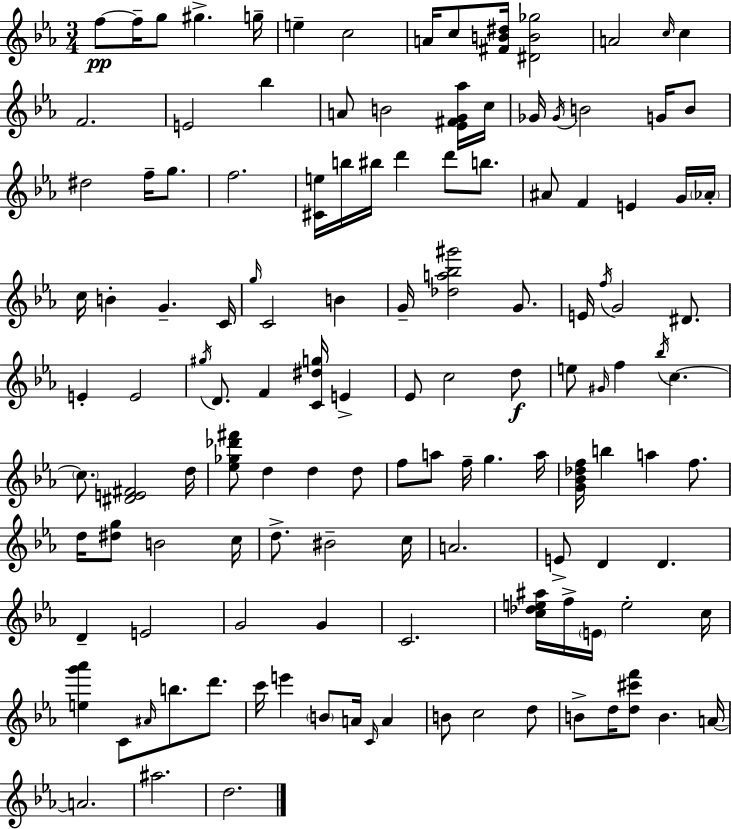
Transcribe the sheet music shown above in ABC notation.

X:1
T:
M:3/4
L:1/8
K:Cm
!pp!f- !tenuto!f/2 g !accent!^g3 !tenuto!=g/2 | !tenuto!=e2 c4 | =A/2 c [^F=B^d]/2 [^D=B_g]4 | =A4 {c/2} c2 |
F6 | =E4 b2 | =A =B4 [E^FG_a]/2 c/2 | _G/2 {/_G/2} =B4 =G/2 =B |
^d4 !tenuto!f/2 g3/2 | f6 | [^C=e]/2 =b/2 ^b/2 d'2 d' =b3/2 | ^A F2 =E2 G/2 ._A/2 |
c/2 .=B2 !tenuto!G3 C/2 | {g/2} C4 =B2 | !tenuto!G/2 [_d=ab^g']4 =G3/2 | =E/2 {/f/2} G4 ^D3/2 |
.=E2 =E4 | {/^g/2} D3/2 F2 [C^d=g]/2 !accent!=E2 | E c4 !f!d | =e {^G/2} f2 {/b/2} c3- |
c3/2 [^D=E^F]4 =d/2 | [e_g_d'^f'] =d2 =d2 =d | f =a !tenuto!f/2 g3 =a/2 | [GB_df]/2 =b2 =a2 f3/2 |
d/2 [^dg] =B4 c/2 | !accent!d3/2 !tenuto!^B4 c/2 | =A6 | !accent!=E D2 D3 |
!tenuto!D2 =E4 | G4 G2 | C6 | [c_d=e^a]/2 !accent!f/2 =E/2 .=e4 c/2 |
[=eg'a']2 C {^A/2} =b3/2 d'3/2 | c'/2 =e'2 =B =A/2 {C/2} =A2 | =B c4 d | !accent!=B d/2 [d^c'f'] =B3 =A/2- |
=A6 | ^a6 | d6 |]